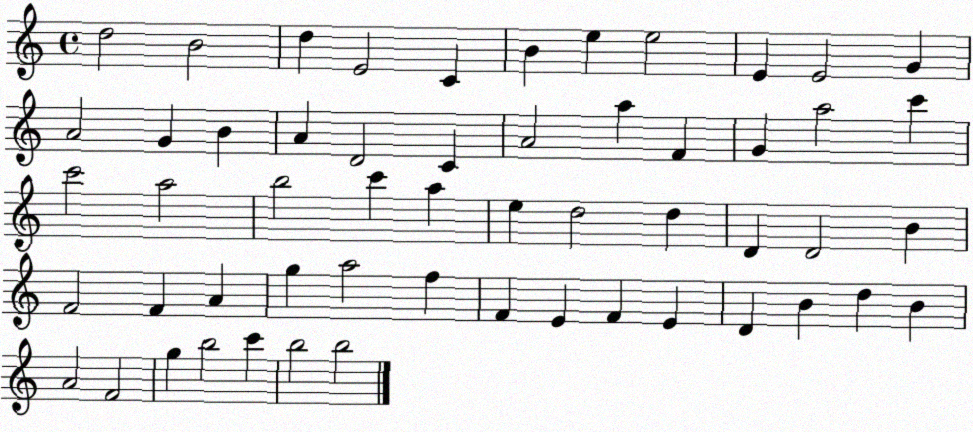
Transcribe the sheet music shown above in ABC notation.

X:1
T:
M:C
L:1/8
K:C
d4 B4 | d2 E4 C2 | B2 e2 e4 | E2 E4 G2 |
A4 G2 B2 | A2 D4 C2 | A4 a2 F2 | G2 a4 c'2 |
c'4 a4 | b4 c'2 a2 | e2 d4 d2 | D2 D4 B2 |
F4 F2 A2 | g2 a4 f2 | F2 E2 F2 E2 | D2 B2 d2 B2 |
A4 F4 | g2 b4 c'2 | b4 b4 |]